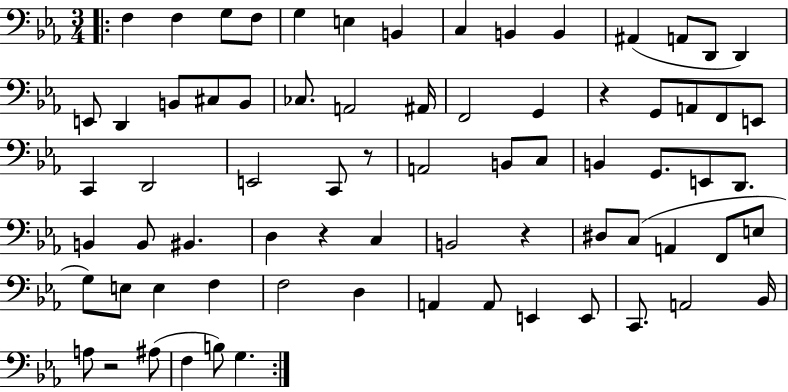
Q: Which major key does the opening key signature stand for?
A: Eb major